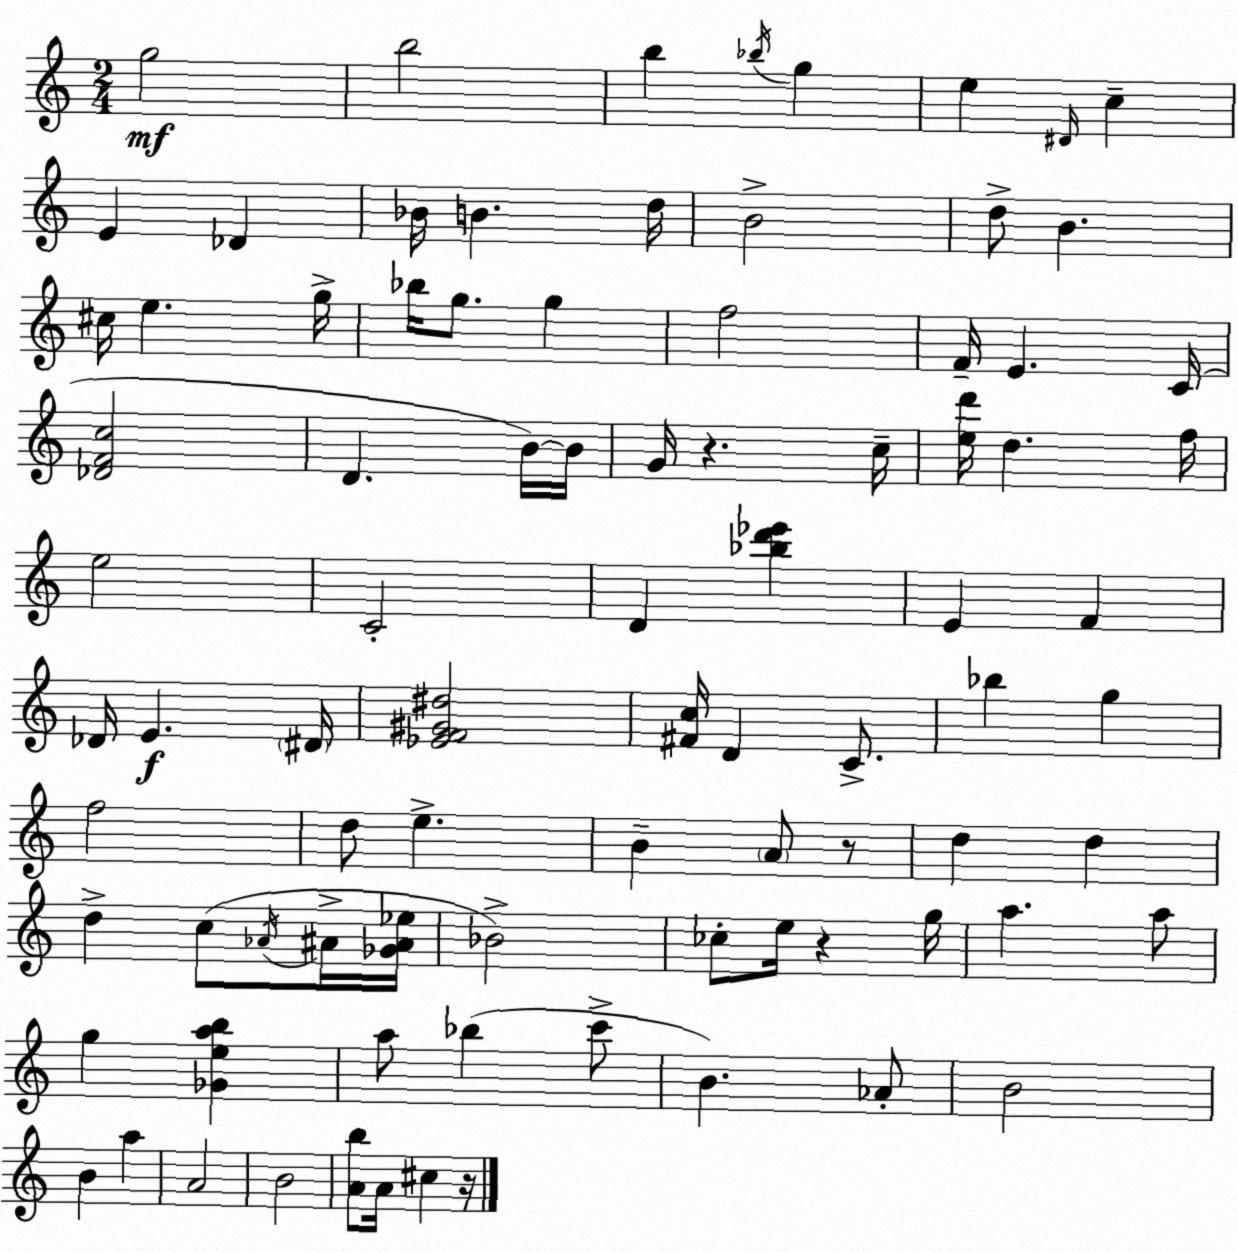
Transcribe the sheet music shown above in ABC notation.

X:1
T:
M:2/4
L:1/8
K:Am
!mf!g4 | b4 | b2 {/_b/2} g2 | e2 {^D/2} !tenuto!c2 |
E2 _D2 | _B/2 =B3 d/2 | !accent!B4 | !accent!d B3 |
^c/2 e3 !accent!g/2 | _b/2 g3/2 g2 | f4 | !tenuto!F/2 E3 (C/2 |
[_DFc]4 | D3 B/2-) B/2 | G/2 z3 !tenuto!c/2 | [ed']/2 d3 f/2 |
e4 | .C4 | D2 [_bd'_e']2 | E2 F2 |
_D/2 !f!E3 ^D/2 | [_EF^G^d]4 | [^Fc]/2 D2 !accent!C3/2 | _b2 g2 |
f4 | d !accent!e3 | !tenuto!B2 A z | d2 d2 |
!accent!d2 (c {/_A/2} !accent!^A/2 [_G^A_e]/2 | !accent!_B4) | ._c e/2 z2 g/2 | a3 a |
g2 [_Geab]2 | a (_b2 !accent!c' | B3) ._A | B4 |
B2 a2 | A4 | B4 | [Ab] A/2 ^c2 z/2 |]